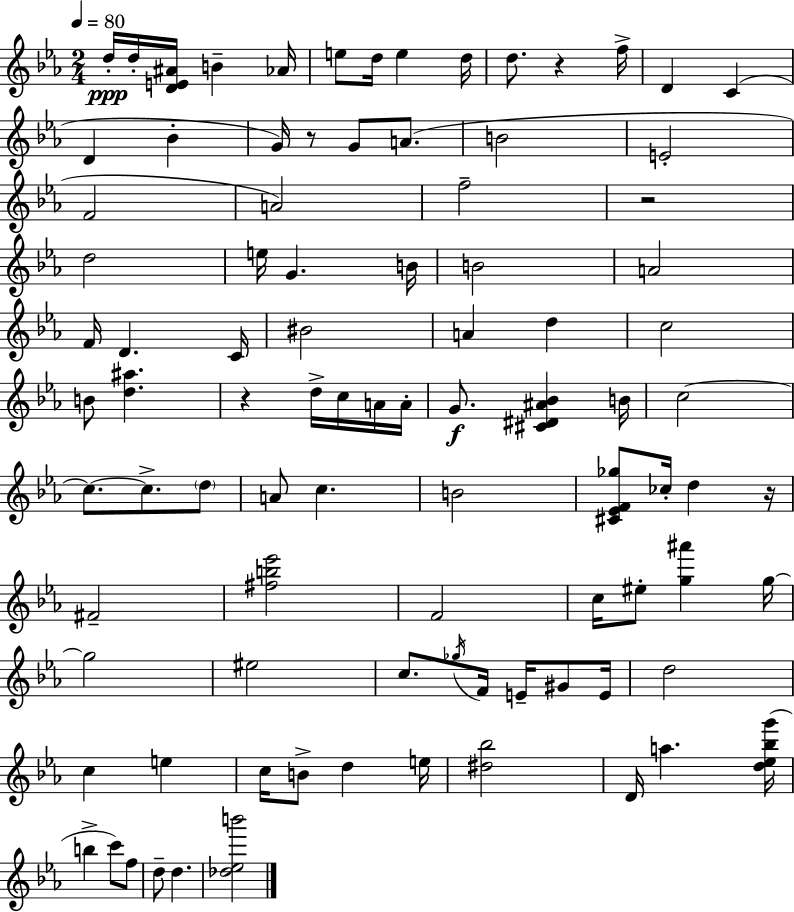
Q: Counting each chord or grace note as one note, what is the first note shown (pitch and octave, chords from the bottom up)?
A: D5